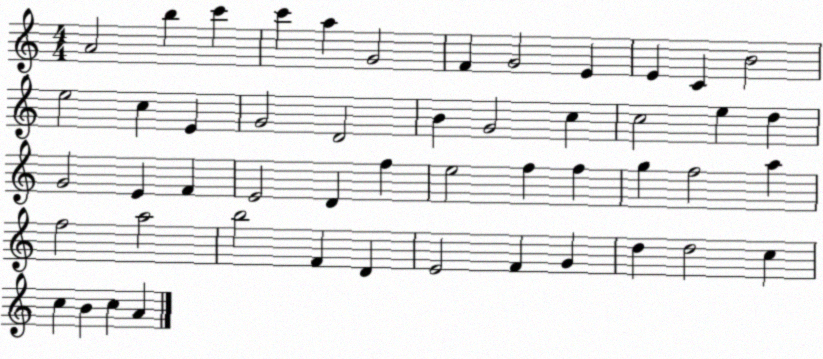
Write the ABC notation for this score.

X:1
T:
M:4/4
L:1/8
K:C
A4 b2 c'2 | c'2 a2 G4 | F2 G4 E2 | E2 C2 B4 |
e4 c2 E2 | G4 D4 | B2 G4 c2 | c4 e2 d2 |
G4 E2 F2 | E4 D2 f2 | e4 f2 f2 | g2 f4 a2 |
f4 a4 | b4 F2 D2 | E4 F2 G2 | d2 d4 c2 |
c2 B2 c2 A2 |]